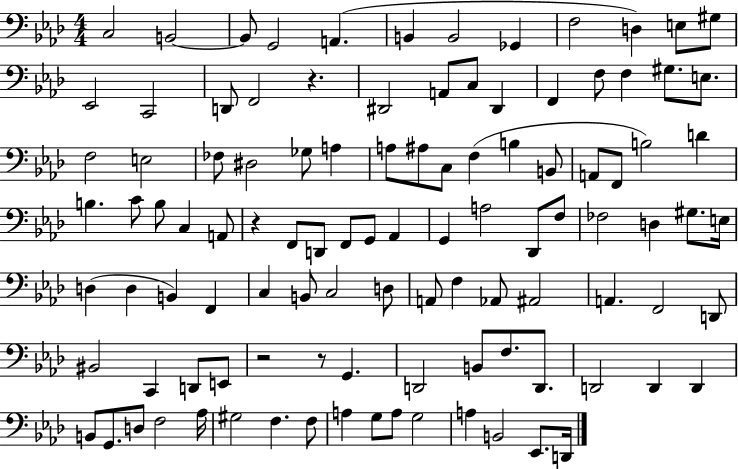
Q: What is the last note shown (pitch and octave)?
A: D2